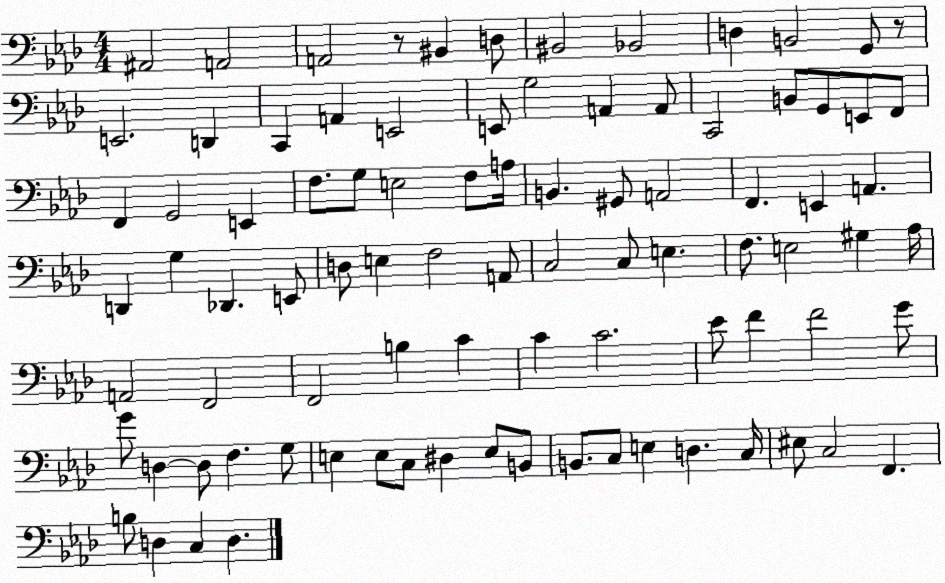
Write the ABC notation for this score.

X:1
T:
M:4/4
L:1/8
K:Ab clef=bass
^A,,4 =A,,4 | =A,,4 z ^B,,2 =D, | ^B,,4 _B,,4 | =D,2 =B,,4 G,, z |
=E,,6 =D,,2 | C,,2 =A,,2 =E,,4 | =E,, G,4 =A,,2 =A,, | C,,4 =B,, G,, =E,, F,, |
F,,2 G,,4 =E,,2 | F,3/2 G, =E,4 F, =A,/2 | =B,,3 ^G,, =A,,4 | F,,3 =E,,2 =A,,3 |
=D,,2 G,2 _D,,3 =E,, | =D, =E,2 F,4 =A,, | C,4 C, =E,3 | F,3/2 =E,4 ^G,2 A,/2 |
=A,,4 F,,4 | F,,4 =B,2 C2 | C2 C6 | E F2 F4 G |
G =D,2- =D, F,3 G, | =E,2 =E, C, ^D,2 =E, =B,, | =B,,3/2 C, =E,2 =D,3 C,/2 | ^E, C,4 F,,3 |
=B, =D,2 C,2 =D,3 |]